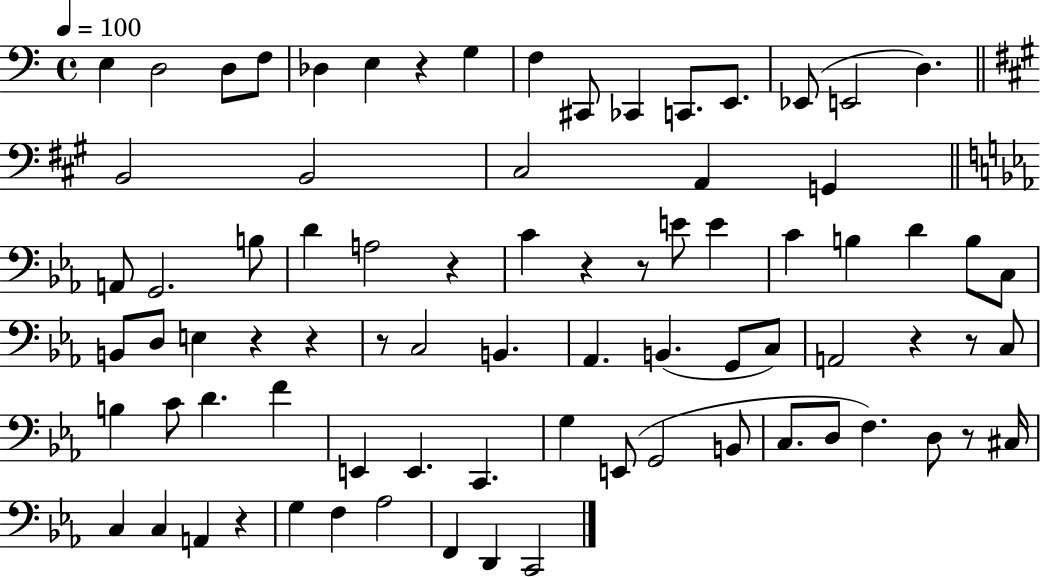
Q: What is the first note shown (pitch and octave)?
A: E3